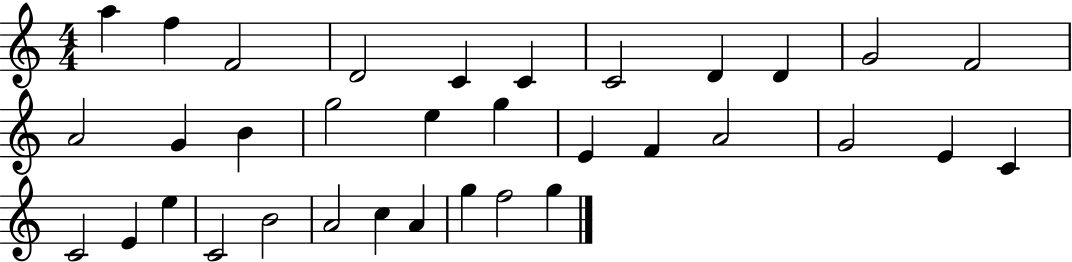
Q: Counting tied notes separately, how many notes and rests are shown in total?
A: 34